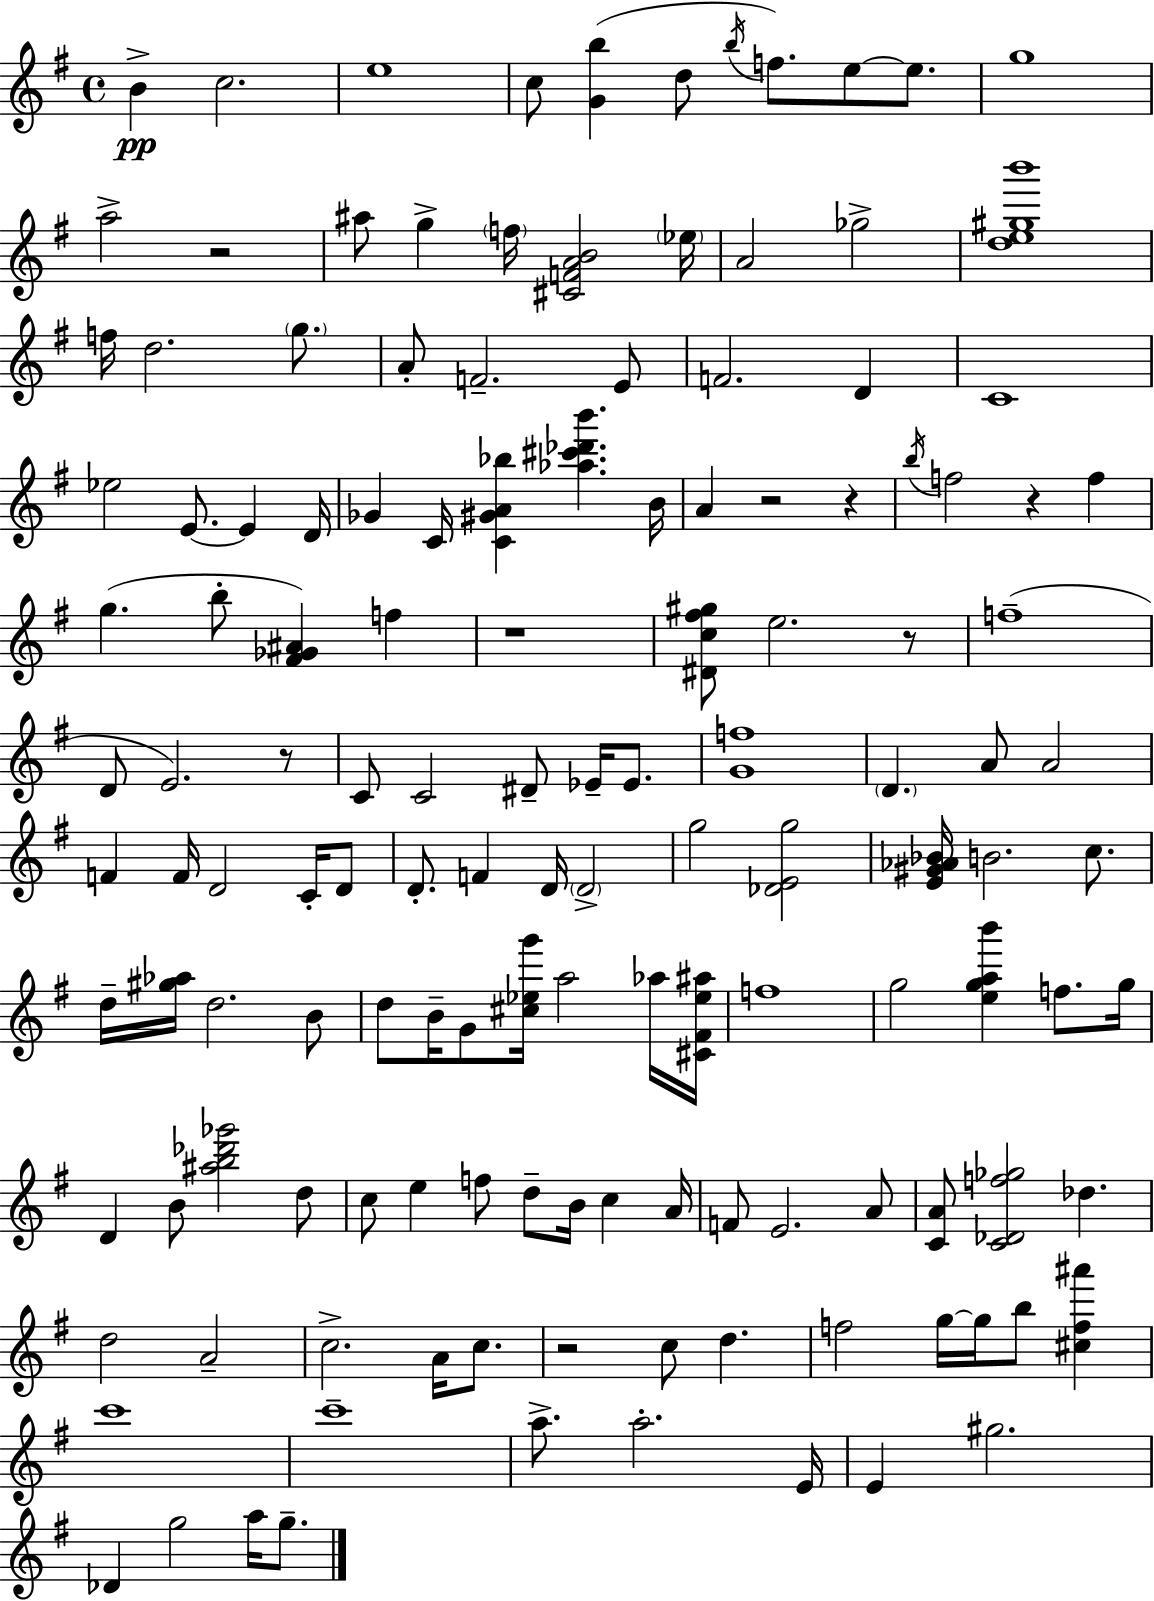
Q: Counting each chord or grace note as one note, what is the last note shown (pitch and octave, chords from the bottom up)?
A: G5